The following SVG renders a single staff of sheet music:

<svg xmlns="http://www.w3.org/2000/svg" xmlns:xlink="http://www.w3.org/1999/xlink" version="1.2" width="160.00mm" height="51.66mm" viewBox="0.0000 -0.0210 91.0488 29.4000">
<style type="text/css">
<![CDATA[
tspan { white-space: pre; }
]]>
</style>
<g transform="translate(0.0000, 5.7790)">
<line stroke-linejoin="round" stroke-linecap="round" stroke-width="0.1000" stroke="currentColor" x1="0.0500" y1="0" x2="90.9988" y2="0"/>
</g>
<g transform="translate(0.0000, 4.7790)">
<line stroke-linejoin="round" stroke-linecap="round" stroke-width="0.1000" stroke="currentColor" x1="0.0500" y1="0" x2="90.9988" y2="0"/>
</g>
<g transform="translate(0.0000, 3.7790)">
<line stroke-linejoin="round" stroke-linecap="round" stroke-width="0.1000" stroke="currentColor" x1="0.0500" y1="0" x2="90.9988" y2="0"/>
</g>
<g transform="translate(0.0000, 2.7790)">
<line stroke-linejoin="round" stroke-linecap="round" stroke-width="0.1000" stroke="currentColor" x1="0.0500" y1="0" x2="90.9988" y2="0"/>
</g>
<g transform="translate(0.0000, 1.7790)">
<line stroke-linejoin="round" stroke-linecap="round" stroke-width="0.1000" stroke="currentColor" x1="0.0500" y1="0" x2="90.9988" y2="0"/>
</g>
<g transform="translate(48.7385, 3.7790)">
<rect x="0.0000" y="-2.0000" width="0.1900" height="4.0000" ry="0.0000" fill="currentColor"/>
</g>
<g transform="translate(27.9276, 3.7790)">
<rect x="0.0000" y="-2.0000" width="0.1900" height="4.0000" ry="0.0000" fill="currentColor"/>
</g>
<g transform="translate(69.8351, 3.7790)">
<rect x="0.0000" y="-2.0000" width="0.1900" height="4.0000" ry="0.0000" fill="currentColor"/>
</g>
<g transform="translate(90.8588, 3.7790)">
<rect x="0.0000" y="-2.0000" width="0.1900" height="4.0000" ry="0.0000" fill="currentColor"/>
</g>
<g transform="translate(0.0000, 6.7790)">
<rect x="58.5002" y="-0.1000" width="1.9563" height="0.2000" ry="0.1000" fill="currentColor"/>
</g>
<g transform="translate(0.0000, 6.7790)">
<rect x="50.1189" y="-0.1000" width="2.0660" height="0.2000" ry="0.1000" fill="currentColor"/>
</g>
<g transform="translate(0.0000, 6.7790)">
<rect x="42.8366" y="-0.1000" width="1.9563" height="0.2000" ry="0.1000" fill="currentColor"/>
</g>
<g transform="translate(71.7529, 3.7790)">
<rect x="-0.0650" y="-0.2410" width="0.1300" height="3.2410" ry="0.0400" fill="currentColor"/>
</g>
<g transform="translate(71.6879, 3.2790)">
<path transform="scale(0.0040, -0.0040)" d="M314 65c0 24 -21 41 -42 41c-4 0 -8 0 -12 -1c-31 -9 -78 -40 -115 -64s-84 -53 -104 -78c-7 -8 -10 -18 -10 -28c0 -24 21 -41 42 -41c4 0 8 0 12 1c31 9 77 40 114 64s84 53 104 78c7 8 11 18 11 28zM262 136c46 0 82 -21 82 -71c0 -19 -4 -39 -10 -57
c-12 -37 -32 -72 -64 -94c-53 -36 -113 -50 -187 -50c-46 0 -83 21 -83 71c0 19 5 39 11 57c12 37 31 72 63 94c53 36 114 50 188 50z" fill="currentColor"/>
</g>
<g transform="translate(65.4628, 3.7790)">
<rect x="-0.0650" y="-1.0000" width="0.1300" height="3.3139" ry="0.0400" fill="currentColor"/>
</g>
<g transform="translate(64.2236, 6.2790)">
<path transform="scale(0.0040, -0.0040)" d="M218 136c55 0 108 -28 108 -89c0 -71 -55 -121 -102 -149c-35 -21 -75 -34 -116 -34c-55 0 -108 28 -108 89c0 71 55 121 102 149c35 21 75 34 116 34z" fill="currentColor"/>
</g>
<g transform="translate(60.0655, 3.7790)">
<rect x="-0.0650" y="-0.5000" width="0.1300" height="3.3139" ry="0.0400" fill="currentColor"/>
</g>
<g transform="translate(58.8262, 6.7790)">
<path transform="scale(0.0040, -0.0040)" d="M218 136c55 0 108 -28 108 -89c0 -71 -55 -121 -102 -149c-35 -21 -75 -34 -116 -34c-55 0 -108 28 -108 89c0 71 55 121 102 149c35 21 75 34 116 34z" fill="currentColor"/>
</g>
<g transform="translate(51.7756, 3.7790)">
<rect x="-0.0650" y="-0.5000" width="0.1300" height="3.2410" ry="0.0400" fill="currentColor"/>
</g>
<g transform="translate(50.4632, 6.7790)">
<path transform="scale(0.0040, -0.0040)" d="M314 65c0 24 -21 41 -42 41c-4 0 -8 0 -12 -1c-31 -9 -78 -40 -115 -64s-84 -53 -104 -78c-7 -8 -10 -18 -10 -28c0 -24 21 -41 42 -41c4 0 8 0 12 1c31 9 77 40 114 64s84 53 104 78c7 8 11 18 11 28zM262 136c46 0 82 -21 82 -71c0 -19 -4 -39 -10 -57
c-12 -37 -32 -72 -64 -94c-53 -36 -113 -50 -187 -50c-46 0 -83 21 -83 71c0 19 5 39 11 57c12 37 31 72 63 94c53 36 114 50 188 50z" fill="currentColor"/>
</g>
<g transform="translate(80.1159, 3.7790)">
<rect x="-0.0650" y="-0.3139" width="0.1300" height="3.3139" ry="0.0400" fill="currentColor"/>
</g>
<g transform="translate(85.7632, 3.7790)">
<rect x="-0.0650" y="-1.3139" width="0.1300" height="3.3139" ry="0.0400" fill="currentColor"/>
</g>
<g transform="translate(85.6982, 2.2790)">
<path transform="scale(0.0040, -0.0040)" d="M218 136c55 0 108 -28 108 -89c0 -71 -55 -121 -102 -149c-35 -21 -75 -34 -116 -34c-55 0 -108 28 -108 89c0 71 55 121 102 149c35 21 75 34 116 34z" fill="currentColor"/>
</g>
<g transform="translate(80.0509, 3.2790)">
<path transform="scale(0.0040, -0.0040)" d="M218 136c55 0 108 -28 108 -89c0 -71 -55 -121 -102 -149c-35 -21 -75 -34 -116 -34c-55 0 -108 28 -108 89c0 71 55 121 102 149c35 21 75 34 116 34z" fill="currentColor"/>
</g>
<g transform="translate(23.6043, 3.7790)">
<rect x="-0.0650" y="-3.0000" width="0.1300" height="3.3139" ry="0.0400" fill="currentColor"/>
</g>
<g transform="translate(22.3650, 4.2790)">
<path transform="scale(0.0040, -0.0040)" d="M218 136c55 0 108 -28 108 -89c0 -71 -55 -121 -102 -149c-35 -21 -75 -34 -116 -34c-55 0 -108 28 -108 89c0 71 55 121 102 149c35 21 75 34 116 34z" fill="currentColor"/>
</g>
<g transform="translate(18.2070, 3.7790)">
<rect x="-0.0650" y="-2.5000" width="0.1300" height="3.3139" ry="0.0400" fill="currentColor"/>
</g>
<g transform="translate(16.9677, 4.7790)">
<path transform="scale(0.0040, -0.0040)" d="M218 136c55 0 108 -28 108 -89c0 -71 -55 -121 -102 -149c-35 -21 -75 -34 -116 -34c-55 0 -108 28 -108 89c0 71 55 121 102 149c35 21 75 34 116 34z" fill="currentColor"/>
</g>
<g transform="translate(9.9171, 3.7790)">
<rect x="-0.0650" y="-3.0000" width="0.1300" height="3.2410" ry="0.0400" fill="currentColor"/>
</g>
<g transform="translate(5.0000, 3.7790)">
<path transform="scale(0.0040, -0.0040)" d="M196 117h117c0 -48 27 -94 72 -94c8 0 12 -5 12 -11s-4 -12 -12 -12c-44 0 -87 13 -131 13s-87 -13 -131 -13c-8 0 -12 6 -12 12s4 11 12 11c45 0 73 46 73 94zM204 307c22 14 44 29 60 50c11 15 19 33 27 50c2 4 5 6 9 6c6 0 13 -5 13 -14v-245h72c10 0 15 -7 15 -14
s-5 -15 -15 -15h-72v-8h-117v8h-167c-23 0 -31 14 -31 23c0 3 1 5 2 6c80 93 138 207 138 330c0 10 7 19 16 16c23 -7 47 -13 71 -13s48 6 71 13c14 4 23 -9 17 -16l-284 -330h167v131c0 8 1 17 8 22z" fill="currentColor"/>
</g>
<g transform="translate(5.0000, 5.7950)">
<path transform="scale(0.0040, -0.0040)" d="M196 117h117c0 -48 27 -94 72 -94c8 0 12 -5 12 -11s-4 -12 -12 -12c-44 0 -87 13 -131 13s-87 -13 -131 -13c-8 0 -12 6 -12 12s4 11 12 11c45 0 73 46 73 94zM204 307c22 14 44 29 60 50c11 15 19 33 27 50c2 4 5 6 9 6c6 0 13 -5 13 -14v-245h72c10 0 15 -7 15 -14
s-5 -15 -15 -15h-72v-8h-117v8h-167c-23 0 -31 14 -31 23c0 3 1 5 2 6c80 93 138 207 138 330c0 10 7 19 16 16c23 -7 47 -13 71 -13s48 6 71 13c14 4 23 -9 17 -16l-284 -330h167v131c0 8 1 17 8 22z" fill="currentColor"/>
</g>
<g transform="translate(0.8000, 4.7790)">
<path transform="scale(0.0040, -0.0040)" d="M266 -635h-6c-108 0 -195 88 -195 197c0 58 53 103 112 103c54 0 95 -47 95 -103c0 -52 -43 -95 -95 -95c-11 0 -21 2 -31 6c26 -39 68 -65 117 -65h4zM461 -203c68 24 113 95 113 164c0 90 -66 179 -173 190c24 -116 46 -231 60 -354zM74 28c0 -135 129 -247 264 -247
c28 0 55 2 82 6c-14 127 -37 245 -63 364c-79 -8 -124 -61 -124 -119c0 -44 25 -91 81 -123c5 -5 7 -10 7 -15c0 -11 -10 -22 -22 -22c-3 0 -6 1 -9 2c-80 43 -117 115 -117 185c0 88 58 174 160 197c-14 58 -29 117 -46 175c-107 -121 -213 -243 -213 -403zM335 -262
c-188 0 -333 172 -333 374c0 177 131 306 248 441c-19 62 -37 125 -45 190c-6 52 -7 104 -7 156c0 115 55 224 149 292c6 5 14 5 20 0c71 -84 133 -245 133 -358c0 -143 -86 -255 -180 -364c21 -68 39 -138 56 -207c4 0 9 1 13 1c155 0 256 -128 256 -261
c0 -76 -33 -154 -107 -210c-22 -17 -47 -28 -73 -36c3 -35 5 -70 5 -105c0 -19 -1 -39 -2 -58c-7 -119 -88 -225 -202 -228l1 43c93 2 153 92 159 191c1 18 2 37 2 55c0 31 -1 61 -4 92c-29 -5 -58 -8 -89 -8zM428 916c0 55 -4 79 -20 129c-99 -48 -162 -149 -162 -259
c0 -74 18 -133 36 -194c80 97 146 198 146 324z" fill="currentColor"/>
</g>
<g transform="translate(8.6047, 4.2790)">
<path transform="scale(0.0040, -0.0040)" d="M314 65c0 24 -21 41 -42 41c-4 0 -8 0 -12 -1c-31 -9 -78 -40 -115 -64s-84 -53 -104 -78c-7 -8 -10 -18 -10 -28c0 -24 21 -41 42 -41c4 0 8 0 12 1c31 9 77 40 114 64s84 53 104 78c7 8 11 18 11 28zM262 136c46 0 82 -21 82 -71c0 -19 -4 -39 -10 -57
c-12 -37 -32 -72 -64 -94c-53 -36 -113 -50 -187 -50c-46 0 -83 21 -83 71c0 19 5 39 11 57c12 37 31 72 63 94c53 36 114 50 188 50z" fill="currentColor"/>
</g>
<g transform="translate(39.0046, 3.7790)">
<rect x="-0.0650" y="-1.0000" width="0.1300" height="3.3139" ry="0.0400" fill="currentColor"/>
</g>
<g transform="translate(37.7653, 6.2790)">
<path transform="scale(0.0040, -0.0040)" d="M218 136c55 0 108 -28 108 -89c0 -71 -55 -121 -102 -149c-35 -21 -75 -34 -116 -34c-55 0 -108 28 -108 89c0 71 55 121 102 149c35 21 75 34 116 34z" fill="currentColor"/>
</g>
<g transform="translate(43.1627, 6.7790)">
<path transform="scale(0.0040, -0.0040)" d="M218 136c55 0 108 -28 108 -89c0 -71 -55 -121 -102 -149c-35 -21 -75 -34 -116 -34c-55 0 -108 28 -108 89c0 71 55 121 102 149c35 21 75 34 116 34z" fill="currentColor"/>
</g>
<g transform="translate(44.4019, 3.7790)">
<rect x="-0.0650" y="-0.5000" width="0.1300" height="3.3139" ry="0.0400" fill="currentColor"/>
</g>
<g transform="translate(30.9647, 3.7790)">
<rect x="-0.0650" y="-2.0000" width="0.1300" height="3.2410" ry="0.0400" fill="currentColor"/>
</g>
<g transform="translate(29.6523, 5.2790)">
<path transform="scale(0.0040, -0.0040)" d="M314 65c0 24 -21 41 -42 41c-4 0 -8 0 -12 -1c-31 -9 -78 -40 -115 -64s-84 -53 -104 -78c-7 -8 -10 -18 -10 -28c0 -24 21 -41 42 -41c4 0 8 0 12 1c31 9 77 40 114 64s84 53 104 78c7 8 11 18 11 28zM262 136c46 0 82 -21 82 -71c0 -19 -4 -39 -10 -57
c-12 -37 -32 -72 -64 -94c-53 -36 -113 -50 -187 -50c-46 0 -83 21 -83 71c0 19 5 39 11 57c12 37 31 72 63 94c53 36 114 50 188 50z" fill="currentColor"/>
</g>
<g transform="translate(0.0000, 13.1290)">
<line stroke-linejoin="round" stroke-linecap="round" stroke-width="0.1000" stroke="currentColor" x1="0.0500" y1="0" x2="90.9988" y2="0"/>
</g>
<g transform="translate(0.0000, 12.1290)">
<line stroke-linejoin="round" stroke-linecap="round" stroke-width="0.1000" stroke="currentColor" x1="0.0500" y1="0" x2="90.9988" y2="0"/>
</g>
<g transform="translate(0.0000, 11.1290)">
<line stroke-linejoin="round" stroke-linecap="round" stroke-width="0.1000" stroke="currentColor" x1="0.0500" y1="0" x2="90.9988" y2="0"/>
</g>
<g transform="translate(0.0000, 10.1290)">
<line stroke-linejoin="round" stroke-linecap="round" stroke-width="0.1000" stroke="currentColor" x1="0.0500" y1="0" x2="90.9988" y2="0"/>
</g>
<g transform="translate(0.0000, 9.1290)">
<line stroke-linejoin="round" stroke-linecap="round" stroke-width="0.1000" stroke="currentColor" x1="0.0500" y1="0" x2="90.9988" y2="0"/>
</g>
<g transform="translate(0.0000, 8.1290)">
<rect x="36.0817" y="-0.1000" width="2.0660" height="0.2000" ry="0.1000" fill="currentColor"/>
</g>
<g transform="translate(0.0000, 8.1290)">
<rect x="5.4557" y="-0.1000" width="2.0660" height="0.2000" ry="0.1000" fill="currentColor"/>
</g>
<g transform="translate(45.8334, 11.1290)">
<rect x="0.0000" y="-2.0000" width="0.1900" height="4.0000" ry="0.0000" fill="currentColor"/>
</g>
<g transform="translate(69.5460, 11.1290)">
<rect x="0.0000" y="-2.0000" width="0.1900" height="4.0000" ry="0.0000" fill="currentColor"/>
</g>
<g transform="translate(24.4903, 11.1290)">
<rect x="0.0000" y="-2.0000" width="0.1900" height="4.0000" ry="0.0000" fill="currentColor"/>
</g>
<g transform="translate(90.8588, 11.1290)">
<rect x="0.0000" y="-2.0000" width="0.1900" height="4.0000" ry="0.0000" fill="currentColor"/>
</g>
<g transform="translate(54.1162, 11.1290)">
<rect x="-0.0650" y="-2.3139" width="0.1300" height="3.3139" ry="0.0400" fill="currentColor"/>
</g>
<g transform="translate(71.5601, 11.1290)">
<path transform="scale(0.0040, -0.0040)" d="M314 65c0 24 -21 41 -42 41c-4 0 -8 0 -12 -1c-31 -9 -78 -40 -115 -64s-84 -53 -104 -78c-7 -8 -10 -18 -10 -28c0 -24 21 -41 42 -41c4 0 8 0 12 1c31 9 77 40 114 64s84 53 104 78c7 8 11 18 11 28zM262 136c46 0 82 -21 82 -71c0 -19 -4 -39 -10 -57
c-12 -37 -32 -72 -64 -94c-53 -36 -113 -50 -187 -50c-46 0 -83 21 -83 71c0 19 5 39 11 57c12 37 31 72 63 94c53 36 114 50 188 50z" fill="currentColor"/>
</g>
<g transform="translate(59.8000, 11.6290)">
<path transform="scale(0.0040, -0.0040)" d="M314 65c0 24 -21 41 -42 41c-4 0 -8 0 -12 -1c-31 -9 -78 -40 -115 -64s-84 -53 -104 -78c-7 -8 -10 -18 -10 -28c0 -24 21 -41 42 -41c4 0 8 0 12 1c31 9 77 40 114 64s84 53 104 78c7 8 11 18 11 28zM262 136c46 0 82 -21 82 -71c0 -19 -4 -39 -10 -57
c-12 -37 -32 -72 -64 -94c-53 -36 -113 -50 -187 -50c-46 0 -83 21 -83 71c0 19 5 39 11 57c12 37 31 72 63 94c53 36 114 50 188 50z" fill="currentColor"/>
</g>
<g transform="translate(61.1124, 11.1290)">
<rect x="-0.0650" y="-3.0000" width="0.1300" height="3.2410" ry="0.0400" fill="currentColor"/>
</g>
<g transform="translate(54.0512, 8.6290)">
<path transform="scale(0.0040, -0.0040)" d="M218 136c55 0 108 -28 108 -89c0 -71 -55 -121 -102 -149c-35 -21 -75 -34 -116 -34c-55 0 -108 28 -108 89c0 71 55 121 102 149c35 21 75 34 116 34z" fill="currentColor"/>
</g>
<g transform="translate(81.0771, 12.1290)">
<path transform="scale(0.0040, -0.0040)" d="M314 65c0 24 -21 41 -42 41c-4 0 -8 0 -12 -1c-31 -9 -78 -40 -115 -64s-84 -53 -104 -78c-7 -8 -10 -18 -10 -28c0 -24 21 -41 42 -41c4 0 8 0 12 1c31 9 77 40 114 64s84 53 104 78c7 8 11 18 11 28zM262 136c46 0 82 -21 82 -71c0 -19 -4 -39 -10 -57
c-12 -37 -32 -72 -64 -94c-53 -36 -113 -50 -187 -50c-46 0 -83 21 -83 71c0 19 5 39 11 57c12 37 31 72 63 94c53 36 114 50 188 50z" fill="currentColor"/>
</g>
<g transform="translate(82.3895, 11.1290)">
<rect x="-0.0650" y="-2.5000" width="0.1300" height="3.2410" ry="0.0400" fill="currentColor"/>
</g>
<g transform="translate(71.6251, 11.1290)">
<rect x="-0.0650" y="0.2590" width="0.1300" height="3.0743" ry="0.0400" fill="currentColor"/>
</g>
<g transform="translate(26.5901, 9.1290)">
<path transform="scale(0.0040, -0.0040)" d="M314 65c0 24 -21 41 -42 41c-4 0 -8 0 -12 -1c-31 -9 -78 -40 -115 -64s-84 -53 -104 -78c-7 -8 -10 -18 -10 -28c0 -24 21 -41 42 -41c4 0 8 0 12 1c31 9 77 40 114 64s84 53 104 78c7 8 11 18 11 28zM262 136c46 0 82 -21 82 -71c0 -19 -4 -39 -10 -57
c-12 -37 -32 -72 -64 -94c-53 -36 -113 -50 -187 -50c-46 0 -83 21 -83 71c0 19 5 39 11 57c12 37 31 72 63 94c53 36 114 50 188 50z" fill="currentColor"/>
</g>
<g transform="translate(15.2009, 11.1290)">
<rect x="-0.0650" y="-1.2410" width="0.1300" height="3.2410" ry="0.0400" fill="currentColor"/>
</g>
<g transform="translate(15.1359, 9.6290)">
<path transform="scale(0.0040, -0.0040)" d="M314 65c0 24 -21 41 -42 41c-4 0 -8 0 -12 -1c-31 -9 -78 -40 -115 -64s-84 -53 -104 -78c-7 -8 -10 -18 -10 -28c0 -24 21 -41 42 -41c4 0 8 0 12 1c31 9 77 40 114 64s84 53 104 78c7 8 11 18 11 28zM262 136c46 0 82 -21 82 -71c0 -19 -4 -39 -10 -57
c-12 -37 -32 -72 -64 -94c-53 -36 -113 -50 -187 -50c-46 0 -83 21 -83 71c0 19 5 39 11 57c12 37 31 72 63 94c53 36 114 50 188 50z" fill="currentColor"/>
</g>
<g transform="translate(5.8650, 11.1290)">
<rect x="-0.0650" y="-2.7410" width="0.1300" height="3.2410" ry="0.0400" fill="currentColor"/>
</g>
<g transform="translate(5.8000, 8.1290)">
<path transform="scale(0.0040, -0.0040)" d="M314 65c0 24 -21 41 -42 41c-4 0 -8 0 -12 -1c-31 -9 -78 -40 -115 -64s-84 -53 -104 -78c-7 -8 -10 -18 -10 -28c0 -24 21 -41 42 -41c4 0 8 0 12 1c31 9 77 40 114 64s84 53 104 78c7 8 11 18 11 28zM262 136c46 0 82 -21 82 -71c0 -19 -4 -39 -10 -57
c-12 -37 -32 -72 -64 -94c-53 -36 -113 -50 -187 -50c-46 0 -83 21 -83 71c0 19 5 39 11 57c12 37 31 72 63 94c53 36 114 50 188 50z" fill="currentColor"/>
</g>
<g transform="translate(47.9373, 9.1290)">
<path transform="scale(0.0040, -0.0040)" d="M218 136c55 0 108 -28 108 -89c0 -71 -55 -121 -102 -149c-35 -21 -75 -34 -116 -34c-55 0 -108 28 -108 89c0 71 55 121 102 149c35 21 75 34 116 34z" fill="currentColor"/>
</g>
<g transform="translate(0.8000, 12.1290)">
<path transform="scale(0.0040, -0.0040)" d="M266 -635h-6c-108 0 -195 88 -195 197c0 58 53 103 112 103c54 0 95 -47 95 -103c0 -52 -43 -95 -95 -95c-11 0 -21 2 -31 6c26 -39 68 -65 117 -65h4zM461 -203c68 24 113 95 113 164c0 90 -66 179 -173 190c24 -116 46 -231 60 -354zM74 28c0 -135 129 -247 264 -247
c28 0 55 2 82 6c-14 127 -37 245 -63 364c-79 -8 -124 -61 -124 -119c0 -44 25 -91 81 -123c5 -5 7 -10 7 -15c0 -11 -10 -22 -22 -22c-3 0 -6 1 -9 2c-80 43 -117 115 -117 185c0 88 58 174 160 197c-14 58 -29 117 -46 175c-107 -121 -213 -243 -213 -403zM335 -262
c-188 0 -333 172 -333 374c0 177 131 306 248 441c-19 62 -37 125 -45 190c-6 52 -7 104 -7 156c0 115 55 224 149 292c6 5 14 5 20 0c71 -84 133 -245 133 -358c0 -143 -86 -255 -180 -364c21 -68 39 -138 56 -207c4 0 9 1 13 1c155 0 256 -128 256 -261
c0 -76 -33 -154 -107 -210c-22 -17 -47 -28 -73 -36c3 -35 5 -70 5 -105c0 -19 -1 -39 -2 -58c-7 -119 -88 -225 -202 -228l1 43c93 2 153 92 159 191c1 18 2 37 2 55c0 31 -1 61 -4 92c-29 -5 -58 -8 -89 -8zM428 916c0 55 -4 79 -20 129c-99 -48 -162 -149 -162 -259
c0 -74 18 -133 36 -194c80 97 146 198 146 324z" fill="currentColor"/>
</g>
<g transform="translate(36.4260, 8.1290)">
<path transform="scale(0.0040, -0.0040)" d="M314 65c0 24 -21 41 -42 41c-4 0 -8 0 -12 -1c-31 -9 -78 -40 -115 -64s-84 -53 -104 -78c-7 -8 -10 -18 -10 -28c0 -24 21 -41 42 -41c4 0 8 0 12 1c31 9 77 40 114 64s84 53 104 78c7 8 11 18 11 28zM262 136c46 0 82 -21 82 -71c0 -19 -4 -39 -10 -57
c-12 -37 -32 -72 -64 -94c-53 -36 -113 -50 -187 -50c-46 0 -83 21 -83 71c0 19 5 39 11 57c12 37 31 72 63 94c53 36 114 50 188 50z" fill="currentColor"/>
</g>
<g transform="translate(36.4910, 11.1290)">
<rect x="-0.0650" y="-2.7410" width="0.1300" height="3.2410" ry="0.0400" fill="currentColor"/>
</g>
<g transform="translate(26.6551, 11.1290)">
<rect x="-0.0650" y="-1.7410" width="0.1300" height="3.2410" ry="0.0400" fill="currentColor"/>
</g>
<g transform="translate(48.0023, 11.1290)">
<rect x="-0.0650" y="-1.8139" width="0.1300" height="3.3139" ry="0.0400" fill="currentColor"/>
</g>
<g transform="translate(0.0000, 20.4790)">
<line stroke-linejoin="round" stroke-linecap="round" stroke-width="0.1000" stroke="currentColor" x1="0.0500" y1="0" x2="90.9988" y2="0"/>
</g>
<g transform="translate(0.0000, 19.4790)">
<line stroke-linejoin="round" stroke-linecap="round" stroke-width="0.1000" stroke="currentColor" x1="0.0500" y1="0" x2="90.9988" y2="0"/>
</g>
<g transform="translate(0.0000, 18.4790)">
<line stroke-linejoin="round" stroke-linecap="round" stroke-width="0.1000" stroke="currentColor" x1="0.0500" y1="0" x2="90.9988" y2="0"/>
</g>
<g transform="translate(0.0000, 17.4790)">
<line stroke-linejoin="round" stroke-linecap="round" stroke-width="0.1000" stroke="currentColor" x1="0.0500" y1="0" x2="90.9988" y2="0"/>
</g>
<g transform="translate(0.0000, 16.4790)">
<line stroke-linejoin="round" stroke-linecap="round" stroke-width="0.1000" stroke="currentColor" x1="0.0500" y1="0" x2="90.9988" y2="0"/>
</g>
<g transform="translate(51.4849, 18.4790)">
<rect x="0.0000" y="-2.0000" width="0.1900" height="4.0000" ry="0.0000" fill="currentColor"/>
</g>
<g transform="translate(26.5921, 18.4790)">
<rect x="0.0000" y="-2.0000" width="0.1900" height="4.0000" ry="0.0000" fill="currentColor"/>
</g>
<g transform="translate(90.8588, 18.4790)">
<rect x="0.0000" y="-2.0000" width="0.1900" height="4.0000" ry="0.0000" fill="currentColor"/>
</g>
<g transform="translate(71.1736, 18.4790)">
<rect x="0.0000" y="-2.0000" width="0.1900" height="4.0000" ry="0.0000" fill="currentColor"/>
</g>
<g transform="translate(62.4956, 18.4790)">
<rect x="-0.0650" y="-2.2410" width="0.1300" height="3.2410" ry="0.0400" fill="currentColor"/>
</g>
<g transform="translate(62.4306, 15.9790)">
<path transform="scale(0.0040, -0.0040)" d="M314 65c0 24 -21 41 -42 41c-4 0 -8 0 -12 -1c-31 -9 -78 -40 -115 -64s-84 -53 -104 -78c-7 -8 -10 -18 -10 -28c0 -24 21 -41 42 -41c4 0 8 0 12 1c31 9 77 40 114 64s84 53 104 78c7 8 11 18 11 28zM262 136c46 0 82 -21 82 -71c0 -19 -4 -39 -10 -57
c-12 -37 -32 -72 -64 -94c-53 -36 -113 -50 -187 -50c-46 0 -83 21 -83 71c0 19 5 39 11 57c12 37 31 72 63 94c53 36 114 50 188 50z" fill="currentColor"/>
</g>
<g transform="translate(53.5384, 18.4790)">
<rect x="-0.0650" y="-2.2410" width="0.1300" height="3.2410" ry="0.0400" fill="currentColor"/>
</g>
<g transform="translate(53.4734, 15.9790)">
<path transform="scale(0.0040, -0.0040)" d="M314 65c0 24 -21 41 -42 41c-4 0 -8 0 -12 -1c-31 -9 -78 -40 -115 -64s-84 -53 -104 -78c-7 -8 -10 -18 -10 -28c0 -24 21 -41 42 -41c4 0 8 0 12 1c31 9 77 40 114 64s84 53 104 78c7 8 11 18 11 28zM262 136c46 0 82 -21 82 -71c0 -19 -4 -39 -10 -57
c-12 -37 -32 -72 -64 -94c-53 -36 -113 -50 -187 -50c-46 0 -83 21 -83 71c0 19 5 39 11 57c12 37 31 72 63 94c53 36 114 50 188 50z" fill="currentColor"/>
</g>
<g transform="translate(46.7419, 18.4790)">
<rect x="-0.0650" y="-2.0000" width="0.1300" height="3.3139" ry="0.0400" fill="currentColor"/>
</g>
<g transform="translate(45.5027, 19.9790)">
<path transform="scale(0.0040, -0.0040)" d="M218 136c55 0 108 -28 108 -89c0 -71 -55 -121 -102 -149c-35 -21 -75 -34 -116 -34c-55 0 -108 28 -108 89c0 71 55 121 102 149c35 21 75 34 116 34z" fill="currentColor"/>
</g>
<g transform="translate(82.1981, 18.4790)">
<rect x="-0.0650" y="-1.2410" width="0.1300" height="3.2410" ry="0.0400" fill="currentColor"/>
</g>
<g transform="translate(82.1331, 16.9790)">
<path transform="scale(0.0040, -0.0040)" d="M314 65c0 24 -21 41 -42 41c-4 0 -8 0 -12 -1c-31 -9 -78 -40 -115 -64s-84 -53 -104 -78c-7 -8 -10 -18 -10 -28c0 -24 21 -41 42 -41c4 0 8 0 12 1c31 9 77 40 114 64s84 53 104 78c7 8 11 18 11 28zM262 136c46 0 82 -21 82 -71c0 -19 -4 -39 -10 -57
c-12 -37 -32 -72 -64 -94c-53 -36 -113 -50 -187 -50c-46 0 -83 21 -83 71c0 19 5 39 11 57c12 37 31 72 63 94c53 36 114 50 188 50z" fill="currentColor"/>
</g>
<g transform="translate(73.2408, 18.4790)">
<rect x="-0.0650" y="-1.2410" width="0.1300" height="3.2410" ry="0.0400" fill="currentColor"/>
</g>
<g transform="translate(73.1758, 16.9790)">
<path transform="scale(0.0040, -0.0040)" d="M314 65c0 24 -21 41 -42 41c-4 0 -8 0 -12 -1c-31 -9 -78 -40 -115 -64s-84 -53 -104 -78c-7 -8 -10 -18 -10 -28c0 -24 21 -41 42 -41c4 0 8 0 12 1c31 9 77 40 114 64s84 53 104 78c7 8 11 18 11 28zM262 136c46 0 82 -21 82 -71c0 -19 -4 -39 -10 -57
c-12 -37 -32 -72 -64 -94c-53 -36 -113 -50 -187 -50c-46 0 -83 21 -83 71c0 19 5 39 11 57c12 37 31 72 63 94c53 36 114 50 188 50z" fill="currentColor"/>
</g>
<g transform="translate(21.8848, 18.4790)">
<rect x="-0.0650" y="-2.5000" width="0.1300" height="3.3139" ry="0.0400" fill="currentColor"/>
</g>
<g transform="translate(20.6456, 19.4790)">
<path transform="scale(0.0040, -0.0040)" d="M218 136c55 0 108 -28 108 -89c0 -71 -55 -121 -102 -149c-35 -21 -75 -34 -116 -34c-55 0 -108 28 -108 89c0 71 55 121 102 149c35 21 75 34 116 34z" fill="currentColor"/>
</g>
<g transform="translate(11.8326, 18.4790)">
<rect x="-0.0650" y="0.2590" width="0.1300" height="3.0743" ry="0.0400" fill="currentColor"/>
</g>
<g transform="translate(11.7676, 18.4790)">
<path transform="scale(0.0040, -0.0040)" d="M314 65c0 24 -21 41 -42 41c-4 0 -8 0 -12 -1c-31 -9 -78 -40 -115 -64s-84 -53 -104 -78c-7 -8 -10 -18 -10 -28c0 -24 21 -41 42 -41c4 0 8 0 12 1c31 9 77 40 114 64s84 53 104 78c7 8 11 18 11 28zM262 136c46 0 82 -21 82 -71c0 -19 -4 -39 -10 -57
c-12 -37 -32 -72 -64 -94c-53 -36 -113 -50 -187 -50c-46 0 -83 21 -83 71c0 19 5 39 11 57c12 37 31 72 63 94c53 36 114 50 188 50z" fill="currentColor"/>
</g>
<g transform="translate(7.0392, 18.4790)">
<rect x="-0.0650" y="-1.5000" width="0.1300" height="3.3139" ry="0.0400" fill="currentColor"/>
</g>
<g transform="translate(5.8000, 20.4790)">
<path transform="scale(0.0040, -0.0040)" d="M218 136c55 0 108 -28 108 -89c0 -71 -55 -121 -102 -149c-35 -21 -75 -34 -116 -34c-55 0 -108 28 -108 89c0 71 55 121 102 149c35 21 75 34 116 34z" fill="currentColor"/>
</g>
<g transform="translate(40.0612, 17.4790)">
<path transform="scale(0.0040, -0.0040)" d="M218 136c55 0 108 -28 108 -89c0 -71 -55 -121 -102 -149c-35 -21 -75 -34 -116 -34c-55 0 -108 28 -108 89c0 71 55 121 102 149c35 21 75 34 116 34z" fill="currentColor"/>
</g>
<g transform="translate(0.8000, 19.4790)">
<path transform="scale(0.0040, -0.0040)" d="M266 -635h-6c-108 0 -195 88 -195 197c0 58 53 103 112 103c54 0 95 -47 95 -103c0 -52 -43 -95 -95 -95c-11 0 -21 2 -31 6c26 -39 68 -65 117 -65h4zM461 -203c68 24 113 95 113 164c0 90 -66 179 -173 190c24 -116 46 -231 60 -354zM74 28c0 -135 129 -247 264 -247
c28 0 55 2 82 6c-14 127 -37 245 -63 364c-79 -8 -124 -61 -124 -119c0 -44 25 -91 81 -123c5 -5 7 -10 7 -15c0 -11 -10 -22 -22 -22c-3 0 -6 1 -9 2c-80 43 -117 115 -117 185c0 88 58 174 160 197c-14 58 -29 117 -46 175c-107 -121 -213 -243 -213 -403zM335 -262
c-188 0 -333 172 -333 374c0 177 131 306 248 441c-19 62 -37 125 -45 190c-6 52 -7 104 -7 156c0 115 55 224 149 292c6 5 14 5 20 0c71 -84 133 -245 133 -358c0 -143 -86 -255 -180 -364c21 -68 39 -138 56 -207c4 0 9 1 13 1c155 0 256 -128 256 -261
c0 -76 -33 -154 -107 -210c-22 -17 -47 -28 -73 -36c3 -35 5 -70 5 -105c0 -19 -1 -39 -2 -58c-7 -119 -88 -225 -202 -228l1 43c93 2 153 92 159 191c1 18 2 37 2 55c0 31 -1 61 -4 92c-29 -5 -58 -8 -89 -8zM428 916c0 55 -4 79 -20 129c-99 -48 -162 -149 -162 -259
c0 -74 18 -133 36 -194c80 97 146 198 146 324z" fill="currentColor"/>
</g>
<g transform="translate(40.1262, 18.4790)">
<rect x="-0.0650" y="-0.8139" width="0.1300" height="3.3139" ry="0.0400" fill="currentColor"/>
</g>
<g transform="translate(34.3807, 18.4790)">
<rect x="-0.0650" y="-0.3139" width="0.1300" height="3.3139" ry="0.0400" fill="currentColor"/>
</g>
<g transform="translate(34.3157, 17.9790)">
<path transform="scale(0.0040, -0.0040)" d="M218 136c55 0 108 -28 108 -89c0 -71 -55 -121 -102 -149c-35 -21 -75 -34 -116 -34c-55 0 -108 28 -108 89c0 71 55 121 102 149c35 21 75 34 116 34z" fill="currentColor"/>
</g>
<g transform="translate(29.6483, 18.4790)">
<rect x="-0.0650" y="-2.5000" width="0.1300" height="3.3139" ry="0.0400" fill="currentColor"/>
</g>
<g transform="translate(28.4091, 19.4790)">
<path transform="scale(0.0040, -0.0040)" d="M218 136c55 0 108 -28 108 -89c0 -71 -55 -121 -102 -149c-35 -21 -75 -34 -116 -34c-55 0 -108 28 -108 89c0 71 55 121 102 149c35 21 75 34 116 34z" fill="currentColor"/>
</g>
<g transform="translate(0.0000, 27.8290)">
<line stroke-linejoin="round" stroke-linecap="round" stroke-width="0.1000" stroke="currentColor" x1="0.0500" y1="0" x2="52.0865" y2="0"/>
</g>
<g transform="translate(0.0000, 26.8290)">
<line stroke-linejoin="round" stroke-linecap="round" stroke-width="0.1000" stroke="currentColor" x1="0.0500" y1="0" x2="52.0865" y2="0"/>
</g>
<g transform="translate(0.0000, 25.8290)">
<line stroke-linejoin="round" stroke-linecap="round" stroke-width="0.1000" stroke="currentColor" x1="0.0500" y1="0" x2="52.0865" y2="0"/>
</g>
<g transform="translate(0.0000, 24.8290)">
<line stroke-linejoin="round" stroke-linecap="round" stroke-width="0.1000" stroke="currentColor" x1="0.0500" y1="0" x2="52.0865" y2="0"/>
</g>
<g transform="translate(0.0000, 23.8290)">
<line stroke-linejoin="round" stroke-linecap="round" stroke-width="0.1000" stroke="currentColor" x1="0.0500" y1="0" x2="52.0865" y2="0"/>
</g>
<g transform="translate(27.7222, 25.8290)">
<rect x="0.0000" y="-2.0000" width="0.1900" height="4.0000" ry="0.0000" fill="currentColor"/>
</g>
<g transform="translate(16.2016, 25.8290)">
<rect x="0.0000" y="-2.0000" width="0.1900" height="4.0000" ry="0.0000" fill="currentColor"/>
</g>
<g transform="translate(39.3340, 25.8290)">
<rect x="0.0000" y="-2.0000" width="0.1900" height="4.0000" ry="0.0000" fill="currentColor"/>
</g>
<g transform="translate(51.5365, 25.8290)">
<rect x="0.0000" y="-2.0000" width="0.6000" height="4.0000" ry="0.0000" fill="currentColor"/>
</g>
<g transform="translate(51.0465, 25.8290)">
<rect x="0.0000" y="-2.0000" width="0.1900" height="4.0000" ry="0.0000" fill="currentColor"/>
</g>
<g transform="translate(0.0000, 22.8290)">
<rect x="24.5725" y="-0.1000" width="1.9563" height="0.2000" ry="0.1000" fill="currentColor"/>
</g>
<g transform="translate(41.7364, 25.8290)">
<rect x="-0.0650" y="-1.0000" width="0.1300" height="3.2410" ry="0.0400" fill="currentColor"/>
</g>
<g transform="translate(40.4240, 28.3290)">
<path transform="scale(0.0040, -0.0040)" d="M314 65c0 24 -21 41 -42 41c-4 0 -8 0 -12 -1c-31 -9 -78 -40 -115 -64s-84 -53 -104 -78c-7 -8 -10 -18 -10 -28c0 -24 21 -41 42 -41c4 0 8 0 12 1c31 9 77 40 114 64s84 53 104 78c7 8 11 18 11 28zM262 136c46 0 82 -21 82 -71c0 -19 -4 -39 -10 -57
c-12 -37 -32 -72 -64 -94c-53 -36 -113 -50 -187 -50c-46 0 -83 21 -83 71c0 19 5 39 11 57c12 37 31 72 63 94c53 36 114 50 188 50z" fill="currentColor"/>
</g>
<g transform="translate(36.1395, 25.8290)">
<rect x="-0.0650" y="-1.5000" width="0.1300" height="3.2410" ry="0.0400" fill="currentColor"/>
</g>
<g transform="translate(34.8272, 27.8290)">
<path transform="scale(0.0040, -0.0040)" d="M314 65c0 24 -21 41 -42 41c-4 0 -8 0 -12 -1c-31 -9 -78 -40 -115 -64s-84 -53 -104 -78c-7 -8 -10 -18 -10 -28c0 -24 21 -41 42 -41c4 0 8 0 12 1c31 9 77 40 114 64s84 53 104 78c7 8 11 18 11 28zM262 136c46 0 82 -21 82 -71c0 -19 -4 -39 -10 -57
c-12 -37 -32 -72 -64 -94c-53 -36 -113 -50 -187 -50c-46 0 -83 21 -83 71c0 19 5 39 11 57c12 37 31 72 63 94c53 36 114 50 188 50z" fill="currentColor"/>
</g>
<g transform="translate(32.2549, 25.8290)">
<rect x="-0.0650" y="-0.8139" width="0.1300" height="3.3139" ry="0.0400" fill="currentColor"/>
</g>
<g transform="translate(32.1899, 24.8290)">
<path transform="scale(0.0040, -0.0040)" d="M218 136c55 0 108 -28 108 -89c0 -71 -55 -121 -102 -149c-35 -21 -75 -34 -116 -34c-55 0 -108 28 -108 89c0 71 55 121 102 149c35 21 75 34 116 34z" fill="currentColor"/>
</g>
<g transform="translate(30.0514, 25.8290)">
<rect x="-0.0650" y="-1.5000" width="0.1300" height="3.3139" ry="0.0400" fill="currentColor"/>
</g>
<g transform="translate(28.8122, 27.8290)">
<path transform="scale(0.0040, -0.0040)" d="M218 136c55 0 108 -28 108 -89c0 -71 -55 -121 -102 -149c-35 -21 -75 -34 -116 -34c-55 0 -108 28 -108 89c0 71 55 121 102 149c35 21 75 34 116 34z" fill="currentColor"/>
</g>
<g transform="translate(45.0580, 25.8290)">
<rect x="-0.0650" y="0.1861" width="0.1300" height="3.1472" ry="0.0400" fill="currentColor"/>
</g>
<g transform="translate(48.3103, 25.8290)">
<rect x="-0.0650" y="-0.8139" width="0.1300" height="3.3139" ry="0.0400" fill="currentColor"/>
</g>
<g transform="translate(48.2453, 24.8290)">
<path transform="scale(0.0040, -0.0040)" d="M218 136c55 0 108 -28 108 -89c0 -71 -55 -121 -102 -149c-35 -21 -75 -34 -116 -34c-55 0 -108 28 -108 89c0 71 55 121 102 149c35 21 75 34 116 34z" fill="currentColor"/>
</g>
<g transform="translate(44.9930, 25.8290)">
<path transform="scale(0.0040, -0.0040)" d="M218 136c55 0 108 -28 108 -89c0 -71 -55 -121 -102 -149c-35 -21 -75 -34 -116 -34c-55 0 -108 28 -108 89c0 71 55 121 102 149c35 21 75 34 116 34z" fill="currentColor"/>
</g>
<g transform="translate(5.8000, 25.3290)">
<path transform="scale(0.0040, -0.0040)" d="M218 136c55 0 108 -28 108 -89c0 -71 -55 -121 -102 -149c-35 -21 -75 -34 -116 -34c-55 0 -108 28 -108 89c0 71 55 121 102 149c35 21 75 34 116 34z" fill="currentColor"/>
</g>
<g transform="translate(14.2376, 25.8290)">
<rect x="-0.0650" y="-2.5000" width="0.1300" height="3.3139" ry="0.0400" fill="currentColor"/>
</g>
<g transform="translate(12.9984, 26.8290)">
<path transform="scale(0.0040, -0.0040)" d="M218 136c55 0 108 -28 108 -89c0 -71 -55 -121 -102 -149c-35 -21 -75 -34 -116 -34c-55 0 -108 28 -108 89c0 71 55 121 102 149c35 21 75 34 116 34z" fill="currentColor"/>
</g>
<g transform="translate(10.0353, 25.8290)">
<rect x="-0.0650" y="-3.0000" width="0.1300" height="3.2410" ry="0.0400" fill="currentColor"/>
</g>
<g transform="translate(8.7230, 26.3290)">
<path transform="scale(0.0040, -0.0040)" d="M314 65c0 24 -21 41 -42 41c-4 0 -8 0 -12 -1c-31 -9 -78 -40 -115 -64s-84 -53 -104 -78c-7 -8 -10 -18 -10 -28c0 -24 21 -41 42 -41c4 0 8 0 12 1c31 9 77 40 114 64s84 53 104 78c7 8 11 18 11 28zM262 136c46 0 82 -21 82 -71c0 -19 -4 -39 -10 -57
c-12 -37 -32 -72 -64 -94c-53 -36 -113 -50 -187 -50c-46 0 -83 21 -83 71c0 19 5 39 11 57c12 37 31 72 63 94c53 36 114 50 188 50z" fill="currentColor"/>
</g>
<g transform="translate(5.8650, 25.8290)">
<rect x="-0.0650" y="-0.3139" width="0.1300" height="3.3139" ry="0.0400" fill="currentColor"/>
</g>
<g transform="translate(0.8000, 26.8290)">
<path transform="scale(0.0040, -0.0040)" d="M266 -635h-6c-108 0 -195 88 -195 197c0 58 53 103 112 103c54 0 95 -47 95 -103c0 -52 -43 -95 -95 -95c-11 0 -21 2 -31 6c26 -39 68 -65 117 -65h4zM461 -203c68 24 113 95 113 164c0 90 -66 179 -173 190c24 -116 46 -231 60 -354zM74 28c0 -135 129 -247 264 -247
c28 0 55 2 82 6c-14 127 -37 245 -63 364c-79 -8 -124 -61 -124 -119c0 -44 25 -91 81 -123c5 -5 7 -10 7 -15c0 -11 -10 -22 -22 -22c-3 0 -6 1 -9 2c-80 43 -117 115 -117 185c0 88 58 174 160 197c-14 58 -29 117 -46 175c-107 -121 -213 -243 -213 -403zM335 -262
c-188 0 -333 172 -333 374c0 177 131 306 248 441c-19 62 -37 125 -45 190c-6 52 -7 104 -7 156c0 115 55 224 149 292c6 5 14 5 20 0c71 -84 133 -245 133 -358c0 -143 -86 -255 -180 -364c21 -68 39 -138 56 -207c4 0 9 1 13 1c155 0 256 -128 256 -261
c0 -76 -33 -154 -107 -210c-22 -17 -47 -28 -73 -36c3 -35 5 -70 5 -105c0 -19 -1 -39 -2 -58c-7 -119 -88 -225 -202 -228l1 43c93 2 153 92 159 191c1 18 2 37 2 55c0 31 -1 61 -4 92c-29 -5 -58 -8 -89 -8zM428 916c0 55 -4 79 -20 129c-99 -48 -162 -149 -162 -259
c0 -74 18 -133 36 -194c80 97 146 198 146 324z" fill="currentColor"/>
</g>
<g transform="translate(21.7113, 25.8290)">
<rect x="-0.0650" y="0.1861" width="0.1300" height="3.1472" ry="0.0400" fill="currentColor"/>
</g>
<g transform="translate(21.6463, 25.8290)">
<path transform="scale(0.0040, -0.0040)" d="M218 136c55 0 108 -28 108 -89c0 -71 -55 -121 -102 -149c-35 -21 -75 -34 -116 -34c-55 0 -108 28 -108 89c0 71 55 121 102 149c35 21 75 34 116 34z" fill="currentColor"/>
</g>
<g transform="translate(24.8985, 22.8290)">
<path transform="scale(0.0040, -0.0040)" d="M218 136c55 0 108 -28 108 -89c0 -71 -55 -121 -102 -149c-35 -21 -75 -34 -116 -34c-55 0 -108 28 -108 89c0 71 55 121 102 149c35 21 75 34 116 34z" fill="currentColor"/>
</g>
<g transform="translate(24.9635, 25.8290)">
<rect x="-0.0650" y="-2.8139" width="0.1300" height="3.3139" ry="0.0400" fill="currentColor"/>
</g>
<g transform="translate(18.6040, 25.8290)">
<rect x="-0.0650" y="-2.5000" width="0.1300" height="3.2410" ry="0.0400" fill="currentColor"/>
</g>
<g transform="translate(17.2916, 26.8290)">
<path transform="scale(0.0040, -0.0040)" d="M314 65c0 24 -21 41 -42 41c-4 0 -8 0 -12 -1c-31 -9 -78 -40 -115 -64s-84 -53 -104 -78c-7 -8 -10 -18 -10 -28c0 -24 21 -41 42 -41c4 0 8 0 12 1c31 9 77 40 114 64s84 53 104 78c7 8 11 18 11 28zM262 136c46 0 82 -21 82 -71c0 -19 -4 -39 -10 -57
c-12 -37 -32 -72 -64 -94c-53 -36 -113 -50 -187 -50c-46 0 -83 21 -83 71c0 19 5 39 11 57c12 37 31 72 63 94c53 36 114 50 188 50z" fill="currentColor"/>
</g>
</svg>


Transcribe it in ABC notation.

X:1
T:
M:4/4
L:1/8
K:C
A4 G2 A2 | F4 D2 C2 | C4 C2 D2 | c4 c2 e2 |
a4 e4 | f4 a4 | f2 g2 A4 | B4 G4 |
E2 B4 G2 | G2 c2 d2 F2 | g4 g4 | e4 e4 |
c2 A4 G2 | G4 B2 a2 | E2 d2 E4 | D4 B2 d2 |]